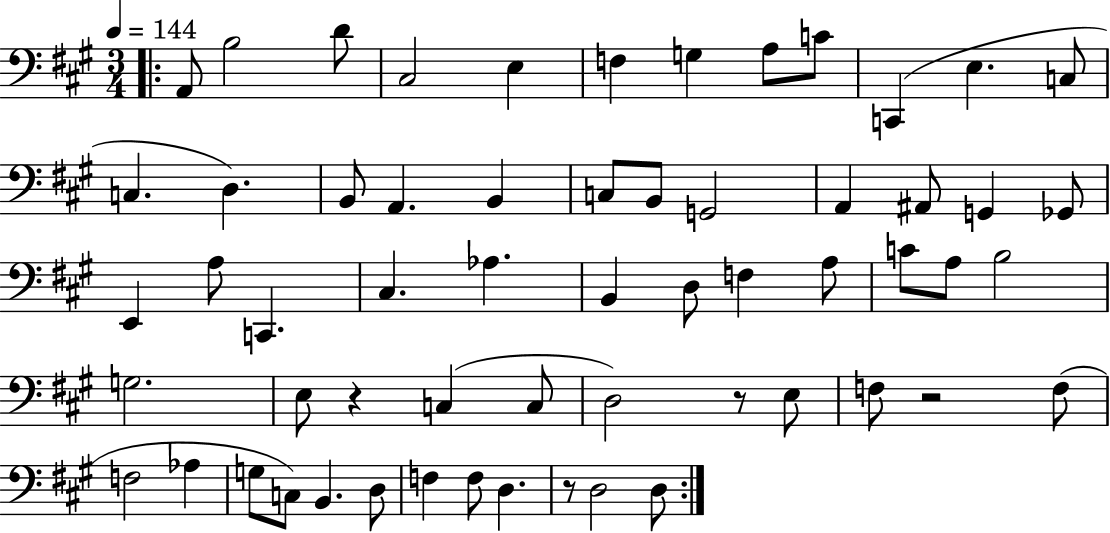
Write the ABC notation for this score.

X:1
T:
M:3/4
L:1/8
Q:1/4=144
K:A clef=bass
|: A,, B,4 D | C,4 E,2 | =F,2 =G,2 A, =C | (=C,,2 E,3 =C, |
=C,3 D,3) | B,, A,,3 B,,2 | =C, B,, =G,,4 | A,,2 ^A,, =G,,2 _G,, |
E,,2 A, =C,,3 | C,3 _A,3 | B,,2 D, =F,2 A, | =C A, B,4 |
=G,6 | E, z2 (=C,2 =C, | D,4) z E, | =F, z4 (=F, |
=F,4 _A,2 | =G, =C,) B,,3 D, | =F,2 =F, D,3 | z D,4 D, :|